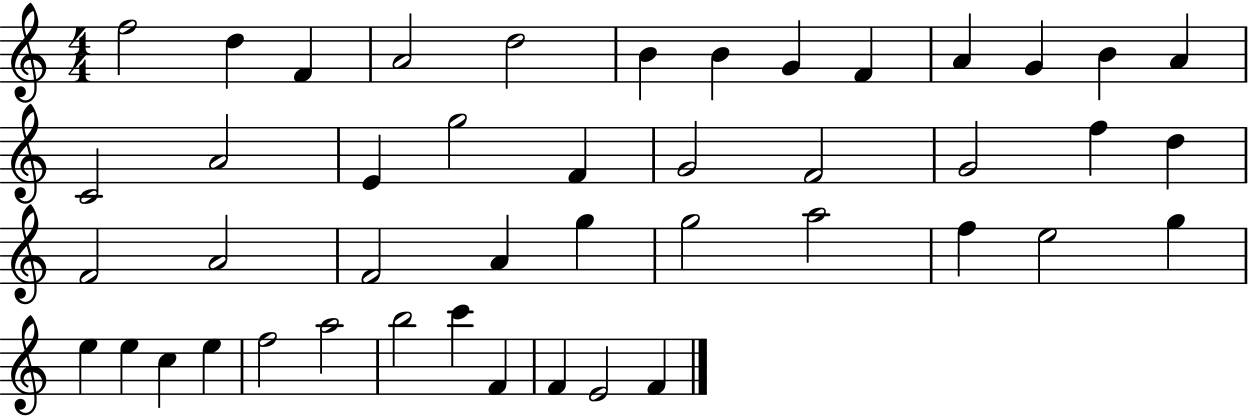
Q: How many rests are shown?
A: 0